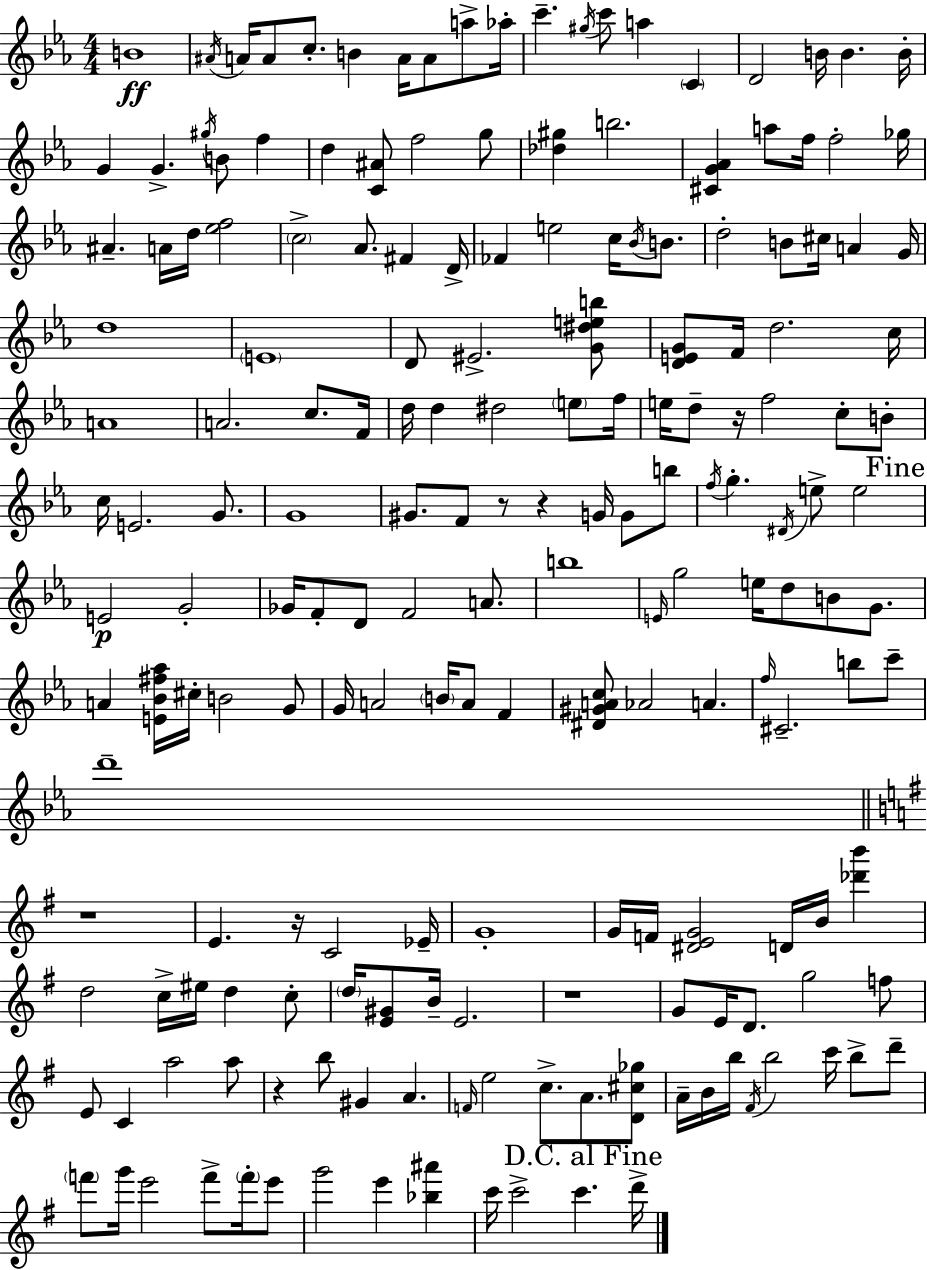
{
  \clef treble
  \numericTimeSignature
  \time 4/4
  \key c \minor
  b'1\ff | \acciaccatura { ais'16 } a'16 a'8 c''8.-. b'4 a'16 a'8 a''8-> aes''16-. | c'''4.-- \acciaccatura { gis''16 } c'''8 a''4 \parenthesize c'4 | d'2 b'16 b'4. b'16-. | \break g'4 g'4.-> \acciaccatura { gis''16 } b'8 f''4 | d''4 <c' ais'>8 f''2 g''8 | <des'' gis''>4 b''2. | <cis' g' aes'>4 a''8 f''16 f''2-. ges''16 | \break ais'4.-- a'16 d''16 <ees'' f''>2 | \parenthesize c''2-> aes'8. fis'4 d'16-> | fes'4 e''2 c''16 \acciaccatura { bes'16 } b'8. | d''2-. b'8 cis''16 a'4 g'16 | \break d''1 | \parenthesize e'1 | d'8 eis'2.-> <g' dis'' e'' b''>8 | <d' e' g'>8 f'16 d''2. c''16 | \break a'1 | a'2. c''8. f'16 | d''16 d''4 dis''2 \parenthesize e''8 f''16 | e''16 d''8-- r16 f''2 c''8-. b'8-. | \break c''16 e'2. g'8. | g'1 | gis'8. f'8 r8 r4 g'16 g'8 b''8 | \acciaccatura { f''16 } g''4.-. \acciaccatura { dis'16 } e''8-> e''2 | \break \once \override Score.RehearsalMark.break-visibility = #begin-of-line-invisible \once \override Score.RehearsalMark.self-alignment-X = #RIGHT \mark "Fine" e'2\p g'2-. | ges'16 f'8-. d'8 f'2 a'8. | b''1 | \grace { e'16 } g''2 e''16 d''8 b'8 g'8. | \break a'4 <e' bes' fis'' aes''>16 cis''16-. b'2 g'8 | g'16 a'2 \parenthesize b'16 a'8 f'4 | <dis' gis' a' c''>8 aes'2 a'4. | \grace { f''16 } cis'2.-- b''8 c'''8-- | \break d'''1-- | \bar "||" \break \key g \major r1 | e'4. r16 c'2 ees'16-- | g'1-. | g'16 f'16 <dis' e' g'>2 d'16 b'16 <des''' b'''>4 | \break d''2 c''16-> eis''16 d''4 c''8-. | \parenthesize d''16 <e' gis'>8 b'16-- e'2. | r1 | g'8 e'16 d'8. g''2 f''8 | \break e'8 c'4 a''2 a''8 | r4 b''8 gis'4 a'4. | \grace { f'16 } e''2 c''8.-> a'8. <d' cis'' ges''>8 | a'16-- b'16 b''16 \acciaccatura { fis'16 } b''2 c'''16 b''8-> d'''8-- | \break \parenthesize f'''8 g'''16 e'''2 f'''8-> \parenthesize f'''16-. e'''8 | g'''2 e'''4 <bes'' ais'''>4 | c'''16 c'''2-> c'''4. d'''16-> | \once \override Score.RehearsalMark.break-visibility = #begin-of-line-invisible \once \override Score.RehearsalMark.self-alignment-X = #RIGHT \mark "D.C. al Fine" \bar "|."
}